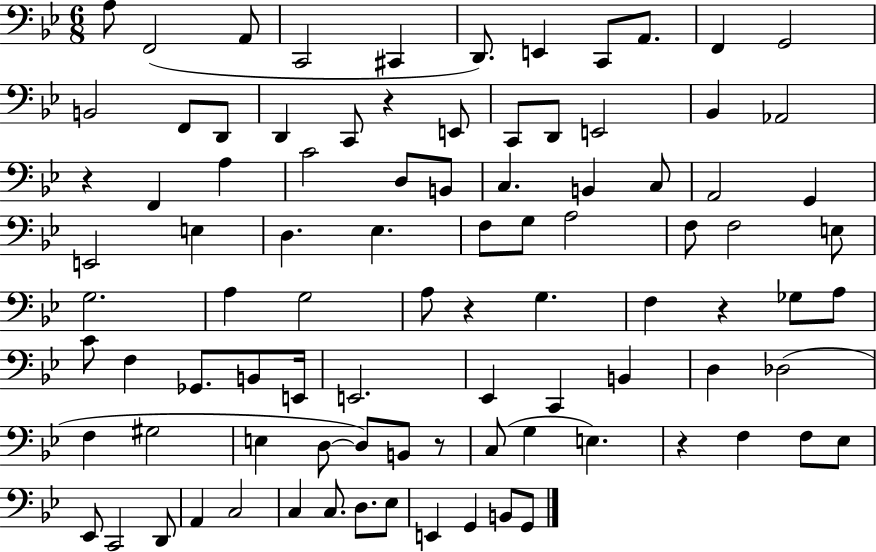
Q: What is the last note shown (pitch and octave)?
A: G2